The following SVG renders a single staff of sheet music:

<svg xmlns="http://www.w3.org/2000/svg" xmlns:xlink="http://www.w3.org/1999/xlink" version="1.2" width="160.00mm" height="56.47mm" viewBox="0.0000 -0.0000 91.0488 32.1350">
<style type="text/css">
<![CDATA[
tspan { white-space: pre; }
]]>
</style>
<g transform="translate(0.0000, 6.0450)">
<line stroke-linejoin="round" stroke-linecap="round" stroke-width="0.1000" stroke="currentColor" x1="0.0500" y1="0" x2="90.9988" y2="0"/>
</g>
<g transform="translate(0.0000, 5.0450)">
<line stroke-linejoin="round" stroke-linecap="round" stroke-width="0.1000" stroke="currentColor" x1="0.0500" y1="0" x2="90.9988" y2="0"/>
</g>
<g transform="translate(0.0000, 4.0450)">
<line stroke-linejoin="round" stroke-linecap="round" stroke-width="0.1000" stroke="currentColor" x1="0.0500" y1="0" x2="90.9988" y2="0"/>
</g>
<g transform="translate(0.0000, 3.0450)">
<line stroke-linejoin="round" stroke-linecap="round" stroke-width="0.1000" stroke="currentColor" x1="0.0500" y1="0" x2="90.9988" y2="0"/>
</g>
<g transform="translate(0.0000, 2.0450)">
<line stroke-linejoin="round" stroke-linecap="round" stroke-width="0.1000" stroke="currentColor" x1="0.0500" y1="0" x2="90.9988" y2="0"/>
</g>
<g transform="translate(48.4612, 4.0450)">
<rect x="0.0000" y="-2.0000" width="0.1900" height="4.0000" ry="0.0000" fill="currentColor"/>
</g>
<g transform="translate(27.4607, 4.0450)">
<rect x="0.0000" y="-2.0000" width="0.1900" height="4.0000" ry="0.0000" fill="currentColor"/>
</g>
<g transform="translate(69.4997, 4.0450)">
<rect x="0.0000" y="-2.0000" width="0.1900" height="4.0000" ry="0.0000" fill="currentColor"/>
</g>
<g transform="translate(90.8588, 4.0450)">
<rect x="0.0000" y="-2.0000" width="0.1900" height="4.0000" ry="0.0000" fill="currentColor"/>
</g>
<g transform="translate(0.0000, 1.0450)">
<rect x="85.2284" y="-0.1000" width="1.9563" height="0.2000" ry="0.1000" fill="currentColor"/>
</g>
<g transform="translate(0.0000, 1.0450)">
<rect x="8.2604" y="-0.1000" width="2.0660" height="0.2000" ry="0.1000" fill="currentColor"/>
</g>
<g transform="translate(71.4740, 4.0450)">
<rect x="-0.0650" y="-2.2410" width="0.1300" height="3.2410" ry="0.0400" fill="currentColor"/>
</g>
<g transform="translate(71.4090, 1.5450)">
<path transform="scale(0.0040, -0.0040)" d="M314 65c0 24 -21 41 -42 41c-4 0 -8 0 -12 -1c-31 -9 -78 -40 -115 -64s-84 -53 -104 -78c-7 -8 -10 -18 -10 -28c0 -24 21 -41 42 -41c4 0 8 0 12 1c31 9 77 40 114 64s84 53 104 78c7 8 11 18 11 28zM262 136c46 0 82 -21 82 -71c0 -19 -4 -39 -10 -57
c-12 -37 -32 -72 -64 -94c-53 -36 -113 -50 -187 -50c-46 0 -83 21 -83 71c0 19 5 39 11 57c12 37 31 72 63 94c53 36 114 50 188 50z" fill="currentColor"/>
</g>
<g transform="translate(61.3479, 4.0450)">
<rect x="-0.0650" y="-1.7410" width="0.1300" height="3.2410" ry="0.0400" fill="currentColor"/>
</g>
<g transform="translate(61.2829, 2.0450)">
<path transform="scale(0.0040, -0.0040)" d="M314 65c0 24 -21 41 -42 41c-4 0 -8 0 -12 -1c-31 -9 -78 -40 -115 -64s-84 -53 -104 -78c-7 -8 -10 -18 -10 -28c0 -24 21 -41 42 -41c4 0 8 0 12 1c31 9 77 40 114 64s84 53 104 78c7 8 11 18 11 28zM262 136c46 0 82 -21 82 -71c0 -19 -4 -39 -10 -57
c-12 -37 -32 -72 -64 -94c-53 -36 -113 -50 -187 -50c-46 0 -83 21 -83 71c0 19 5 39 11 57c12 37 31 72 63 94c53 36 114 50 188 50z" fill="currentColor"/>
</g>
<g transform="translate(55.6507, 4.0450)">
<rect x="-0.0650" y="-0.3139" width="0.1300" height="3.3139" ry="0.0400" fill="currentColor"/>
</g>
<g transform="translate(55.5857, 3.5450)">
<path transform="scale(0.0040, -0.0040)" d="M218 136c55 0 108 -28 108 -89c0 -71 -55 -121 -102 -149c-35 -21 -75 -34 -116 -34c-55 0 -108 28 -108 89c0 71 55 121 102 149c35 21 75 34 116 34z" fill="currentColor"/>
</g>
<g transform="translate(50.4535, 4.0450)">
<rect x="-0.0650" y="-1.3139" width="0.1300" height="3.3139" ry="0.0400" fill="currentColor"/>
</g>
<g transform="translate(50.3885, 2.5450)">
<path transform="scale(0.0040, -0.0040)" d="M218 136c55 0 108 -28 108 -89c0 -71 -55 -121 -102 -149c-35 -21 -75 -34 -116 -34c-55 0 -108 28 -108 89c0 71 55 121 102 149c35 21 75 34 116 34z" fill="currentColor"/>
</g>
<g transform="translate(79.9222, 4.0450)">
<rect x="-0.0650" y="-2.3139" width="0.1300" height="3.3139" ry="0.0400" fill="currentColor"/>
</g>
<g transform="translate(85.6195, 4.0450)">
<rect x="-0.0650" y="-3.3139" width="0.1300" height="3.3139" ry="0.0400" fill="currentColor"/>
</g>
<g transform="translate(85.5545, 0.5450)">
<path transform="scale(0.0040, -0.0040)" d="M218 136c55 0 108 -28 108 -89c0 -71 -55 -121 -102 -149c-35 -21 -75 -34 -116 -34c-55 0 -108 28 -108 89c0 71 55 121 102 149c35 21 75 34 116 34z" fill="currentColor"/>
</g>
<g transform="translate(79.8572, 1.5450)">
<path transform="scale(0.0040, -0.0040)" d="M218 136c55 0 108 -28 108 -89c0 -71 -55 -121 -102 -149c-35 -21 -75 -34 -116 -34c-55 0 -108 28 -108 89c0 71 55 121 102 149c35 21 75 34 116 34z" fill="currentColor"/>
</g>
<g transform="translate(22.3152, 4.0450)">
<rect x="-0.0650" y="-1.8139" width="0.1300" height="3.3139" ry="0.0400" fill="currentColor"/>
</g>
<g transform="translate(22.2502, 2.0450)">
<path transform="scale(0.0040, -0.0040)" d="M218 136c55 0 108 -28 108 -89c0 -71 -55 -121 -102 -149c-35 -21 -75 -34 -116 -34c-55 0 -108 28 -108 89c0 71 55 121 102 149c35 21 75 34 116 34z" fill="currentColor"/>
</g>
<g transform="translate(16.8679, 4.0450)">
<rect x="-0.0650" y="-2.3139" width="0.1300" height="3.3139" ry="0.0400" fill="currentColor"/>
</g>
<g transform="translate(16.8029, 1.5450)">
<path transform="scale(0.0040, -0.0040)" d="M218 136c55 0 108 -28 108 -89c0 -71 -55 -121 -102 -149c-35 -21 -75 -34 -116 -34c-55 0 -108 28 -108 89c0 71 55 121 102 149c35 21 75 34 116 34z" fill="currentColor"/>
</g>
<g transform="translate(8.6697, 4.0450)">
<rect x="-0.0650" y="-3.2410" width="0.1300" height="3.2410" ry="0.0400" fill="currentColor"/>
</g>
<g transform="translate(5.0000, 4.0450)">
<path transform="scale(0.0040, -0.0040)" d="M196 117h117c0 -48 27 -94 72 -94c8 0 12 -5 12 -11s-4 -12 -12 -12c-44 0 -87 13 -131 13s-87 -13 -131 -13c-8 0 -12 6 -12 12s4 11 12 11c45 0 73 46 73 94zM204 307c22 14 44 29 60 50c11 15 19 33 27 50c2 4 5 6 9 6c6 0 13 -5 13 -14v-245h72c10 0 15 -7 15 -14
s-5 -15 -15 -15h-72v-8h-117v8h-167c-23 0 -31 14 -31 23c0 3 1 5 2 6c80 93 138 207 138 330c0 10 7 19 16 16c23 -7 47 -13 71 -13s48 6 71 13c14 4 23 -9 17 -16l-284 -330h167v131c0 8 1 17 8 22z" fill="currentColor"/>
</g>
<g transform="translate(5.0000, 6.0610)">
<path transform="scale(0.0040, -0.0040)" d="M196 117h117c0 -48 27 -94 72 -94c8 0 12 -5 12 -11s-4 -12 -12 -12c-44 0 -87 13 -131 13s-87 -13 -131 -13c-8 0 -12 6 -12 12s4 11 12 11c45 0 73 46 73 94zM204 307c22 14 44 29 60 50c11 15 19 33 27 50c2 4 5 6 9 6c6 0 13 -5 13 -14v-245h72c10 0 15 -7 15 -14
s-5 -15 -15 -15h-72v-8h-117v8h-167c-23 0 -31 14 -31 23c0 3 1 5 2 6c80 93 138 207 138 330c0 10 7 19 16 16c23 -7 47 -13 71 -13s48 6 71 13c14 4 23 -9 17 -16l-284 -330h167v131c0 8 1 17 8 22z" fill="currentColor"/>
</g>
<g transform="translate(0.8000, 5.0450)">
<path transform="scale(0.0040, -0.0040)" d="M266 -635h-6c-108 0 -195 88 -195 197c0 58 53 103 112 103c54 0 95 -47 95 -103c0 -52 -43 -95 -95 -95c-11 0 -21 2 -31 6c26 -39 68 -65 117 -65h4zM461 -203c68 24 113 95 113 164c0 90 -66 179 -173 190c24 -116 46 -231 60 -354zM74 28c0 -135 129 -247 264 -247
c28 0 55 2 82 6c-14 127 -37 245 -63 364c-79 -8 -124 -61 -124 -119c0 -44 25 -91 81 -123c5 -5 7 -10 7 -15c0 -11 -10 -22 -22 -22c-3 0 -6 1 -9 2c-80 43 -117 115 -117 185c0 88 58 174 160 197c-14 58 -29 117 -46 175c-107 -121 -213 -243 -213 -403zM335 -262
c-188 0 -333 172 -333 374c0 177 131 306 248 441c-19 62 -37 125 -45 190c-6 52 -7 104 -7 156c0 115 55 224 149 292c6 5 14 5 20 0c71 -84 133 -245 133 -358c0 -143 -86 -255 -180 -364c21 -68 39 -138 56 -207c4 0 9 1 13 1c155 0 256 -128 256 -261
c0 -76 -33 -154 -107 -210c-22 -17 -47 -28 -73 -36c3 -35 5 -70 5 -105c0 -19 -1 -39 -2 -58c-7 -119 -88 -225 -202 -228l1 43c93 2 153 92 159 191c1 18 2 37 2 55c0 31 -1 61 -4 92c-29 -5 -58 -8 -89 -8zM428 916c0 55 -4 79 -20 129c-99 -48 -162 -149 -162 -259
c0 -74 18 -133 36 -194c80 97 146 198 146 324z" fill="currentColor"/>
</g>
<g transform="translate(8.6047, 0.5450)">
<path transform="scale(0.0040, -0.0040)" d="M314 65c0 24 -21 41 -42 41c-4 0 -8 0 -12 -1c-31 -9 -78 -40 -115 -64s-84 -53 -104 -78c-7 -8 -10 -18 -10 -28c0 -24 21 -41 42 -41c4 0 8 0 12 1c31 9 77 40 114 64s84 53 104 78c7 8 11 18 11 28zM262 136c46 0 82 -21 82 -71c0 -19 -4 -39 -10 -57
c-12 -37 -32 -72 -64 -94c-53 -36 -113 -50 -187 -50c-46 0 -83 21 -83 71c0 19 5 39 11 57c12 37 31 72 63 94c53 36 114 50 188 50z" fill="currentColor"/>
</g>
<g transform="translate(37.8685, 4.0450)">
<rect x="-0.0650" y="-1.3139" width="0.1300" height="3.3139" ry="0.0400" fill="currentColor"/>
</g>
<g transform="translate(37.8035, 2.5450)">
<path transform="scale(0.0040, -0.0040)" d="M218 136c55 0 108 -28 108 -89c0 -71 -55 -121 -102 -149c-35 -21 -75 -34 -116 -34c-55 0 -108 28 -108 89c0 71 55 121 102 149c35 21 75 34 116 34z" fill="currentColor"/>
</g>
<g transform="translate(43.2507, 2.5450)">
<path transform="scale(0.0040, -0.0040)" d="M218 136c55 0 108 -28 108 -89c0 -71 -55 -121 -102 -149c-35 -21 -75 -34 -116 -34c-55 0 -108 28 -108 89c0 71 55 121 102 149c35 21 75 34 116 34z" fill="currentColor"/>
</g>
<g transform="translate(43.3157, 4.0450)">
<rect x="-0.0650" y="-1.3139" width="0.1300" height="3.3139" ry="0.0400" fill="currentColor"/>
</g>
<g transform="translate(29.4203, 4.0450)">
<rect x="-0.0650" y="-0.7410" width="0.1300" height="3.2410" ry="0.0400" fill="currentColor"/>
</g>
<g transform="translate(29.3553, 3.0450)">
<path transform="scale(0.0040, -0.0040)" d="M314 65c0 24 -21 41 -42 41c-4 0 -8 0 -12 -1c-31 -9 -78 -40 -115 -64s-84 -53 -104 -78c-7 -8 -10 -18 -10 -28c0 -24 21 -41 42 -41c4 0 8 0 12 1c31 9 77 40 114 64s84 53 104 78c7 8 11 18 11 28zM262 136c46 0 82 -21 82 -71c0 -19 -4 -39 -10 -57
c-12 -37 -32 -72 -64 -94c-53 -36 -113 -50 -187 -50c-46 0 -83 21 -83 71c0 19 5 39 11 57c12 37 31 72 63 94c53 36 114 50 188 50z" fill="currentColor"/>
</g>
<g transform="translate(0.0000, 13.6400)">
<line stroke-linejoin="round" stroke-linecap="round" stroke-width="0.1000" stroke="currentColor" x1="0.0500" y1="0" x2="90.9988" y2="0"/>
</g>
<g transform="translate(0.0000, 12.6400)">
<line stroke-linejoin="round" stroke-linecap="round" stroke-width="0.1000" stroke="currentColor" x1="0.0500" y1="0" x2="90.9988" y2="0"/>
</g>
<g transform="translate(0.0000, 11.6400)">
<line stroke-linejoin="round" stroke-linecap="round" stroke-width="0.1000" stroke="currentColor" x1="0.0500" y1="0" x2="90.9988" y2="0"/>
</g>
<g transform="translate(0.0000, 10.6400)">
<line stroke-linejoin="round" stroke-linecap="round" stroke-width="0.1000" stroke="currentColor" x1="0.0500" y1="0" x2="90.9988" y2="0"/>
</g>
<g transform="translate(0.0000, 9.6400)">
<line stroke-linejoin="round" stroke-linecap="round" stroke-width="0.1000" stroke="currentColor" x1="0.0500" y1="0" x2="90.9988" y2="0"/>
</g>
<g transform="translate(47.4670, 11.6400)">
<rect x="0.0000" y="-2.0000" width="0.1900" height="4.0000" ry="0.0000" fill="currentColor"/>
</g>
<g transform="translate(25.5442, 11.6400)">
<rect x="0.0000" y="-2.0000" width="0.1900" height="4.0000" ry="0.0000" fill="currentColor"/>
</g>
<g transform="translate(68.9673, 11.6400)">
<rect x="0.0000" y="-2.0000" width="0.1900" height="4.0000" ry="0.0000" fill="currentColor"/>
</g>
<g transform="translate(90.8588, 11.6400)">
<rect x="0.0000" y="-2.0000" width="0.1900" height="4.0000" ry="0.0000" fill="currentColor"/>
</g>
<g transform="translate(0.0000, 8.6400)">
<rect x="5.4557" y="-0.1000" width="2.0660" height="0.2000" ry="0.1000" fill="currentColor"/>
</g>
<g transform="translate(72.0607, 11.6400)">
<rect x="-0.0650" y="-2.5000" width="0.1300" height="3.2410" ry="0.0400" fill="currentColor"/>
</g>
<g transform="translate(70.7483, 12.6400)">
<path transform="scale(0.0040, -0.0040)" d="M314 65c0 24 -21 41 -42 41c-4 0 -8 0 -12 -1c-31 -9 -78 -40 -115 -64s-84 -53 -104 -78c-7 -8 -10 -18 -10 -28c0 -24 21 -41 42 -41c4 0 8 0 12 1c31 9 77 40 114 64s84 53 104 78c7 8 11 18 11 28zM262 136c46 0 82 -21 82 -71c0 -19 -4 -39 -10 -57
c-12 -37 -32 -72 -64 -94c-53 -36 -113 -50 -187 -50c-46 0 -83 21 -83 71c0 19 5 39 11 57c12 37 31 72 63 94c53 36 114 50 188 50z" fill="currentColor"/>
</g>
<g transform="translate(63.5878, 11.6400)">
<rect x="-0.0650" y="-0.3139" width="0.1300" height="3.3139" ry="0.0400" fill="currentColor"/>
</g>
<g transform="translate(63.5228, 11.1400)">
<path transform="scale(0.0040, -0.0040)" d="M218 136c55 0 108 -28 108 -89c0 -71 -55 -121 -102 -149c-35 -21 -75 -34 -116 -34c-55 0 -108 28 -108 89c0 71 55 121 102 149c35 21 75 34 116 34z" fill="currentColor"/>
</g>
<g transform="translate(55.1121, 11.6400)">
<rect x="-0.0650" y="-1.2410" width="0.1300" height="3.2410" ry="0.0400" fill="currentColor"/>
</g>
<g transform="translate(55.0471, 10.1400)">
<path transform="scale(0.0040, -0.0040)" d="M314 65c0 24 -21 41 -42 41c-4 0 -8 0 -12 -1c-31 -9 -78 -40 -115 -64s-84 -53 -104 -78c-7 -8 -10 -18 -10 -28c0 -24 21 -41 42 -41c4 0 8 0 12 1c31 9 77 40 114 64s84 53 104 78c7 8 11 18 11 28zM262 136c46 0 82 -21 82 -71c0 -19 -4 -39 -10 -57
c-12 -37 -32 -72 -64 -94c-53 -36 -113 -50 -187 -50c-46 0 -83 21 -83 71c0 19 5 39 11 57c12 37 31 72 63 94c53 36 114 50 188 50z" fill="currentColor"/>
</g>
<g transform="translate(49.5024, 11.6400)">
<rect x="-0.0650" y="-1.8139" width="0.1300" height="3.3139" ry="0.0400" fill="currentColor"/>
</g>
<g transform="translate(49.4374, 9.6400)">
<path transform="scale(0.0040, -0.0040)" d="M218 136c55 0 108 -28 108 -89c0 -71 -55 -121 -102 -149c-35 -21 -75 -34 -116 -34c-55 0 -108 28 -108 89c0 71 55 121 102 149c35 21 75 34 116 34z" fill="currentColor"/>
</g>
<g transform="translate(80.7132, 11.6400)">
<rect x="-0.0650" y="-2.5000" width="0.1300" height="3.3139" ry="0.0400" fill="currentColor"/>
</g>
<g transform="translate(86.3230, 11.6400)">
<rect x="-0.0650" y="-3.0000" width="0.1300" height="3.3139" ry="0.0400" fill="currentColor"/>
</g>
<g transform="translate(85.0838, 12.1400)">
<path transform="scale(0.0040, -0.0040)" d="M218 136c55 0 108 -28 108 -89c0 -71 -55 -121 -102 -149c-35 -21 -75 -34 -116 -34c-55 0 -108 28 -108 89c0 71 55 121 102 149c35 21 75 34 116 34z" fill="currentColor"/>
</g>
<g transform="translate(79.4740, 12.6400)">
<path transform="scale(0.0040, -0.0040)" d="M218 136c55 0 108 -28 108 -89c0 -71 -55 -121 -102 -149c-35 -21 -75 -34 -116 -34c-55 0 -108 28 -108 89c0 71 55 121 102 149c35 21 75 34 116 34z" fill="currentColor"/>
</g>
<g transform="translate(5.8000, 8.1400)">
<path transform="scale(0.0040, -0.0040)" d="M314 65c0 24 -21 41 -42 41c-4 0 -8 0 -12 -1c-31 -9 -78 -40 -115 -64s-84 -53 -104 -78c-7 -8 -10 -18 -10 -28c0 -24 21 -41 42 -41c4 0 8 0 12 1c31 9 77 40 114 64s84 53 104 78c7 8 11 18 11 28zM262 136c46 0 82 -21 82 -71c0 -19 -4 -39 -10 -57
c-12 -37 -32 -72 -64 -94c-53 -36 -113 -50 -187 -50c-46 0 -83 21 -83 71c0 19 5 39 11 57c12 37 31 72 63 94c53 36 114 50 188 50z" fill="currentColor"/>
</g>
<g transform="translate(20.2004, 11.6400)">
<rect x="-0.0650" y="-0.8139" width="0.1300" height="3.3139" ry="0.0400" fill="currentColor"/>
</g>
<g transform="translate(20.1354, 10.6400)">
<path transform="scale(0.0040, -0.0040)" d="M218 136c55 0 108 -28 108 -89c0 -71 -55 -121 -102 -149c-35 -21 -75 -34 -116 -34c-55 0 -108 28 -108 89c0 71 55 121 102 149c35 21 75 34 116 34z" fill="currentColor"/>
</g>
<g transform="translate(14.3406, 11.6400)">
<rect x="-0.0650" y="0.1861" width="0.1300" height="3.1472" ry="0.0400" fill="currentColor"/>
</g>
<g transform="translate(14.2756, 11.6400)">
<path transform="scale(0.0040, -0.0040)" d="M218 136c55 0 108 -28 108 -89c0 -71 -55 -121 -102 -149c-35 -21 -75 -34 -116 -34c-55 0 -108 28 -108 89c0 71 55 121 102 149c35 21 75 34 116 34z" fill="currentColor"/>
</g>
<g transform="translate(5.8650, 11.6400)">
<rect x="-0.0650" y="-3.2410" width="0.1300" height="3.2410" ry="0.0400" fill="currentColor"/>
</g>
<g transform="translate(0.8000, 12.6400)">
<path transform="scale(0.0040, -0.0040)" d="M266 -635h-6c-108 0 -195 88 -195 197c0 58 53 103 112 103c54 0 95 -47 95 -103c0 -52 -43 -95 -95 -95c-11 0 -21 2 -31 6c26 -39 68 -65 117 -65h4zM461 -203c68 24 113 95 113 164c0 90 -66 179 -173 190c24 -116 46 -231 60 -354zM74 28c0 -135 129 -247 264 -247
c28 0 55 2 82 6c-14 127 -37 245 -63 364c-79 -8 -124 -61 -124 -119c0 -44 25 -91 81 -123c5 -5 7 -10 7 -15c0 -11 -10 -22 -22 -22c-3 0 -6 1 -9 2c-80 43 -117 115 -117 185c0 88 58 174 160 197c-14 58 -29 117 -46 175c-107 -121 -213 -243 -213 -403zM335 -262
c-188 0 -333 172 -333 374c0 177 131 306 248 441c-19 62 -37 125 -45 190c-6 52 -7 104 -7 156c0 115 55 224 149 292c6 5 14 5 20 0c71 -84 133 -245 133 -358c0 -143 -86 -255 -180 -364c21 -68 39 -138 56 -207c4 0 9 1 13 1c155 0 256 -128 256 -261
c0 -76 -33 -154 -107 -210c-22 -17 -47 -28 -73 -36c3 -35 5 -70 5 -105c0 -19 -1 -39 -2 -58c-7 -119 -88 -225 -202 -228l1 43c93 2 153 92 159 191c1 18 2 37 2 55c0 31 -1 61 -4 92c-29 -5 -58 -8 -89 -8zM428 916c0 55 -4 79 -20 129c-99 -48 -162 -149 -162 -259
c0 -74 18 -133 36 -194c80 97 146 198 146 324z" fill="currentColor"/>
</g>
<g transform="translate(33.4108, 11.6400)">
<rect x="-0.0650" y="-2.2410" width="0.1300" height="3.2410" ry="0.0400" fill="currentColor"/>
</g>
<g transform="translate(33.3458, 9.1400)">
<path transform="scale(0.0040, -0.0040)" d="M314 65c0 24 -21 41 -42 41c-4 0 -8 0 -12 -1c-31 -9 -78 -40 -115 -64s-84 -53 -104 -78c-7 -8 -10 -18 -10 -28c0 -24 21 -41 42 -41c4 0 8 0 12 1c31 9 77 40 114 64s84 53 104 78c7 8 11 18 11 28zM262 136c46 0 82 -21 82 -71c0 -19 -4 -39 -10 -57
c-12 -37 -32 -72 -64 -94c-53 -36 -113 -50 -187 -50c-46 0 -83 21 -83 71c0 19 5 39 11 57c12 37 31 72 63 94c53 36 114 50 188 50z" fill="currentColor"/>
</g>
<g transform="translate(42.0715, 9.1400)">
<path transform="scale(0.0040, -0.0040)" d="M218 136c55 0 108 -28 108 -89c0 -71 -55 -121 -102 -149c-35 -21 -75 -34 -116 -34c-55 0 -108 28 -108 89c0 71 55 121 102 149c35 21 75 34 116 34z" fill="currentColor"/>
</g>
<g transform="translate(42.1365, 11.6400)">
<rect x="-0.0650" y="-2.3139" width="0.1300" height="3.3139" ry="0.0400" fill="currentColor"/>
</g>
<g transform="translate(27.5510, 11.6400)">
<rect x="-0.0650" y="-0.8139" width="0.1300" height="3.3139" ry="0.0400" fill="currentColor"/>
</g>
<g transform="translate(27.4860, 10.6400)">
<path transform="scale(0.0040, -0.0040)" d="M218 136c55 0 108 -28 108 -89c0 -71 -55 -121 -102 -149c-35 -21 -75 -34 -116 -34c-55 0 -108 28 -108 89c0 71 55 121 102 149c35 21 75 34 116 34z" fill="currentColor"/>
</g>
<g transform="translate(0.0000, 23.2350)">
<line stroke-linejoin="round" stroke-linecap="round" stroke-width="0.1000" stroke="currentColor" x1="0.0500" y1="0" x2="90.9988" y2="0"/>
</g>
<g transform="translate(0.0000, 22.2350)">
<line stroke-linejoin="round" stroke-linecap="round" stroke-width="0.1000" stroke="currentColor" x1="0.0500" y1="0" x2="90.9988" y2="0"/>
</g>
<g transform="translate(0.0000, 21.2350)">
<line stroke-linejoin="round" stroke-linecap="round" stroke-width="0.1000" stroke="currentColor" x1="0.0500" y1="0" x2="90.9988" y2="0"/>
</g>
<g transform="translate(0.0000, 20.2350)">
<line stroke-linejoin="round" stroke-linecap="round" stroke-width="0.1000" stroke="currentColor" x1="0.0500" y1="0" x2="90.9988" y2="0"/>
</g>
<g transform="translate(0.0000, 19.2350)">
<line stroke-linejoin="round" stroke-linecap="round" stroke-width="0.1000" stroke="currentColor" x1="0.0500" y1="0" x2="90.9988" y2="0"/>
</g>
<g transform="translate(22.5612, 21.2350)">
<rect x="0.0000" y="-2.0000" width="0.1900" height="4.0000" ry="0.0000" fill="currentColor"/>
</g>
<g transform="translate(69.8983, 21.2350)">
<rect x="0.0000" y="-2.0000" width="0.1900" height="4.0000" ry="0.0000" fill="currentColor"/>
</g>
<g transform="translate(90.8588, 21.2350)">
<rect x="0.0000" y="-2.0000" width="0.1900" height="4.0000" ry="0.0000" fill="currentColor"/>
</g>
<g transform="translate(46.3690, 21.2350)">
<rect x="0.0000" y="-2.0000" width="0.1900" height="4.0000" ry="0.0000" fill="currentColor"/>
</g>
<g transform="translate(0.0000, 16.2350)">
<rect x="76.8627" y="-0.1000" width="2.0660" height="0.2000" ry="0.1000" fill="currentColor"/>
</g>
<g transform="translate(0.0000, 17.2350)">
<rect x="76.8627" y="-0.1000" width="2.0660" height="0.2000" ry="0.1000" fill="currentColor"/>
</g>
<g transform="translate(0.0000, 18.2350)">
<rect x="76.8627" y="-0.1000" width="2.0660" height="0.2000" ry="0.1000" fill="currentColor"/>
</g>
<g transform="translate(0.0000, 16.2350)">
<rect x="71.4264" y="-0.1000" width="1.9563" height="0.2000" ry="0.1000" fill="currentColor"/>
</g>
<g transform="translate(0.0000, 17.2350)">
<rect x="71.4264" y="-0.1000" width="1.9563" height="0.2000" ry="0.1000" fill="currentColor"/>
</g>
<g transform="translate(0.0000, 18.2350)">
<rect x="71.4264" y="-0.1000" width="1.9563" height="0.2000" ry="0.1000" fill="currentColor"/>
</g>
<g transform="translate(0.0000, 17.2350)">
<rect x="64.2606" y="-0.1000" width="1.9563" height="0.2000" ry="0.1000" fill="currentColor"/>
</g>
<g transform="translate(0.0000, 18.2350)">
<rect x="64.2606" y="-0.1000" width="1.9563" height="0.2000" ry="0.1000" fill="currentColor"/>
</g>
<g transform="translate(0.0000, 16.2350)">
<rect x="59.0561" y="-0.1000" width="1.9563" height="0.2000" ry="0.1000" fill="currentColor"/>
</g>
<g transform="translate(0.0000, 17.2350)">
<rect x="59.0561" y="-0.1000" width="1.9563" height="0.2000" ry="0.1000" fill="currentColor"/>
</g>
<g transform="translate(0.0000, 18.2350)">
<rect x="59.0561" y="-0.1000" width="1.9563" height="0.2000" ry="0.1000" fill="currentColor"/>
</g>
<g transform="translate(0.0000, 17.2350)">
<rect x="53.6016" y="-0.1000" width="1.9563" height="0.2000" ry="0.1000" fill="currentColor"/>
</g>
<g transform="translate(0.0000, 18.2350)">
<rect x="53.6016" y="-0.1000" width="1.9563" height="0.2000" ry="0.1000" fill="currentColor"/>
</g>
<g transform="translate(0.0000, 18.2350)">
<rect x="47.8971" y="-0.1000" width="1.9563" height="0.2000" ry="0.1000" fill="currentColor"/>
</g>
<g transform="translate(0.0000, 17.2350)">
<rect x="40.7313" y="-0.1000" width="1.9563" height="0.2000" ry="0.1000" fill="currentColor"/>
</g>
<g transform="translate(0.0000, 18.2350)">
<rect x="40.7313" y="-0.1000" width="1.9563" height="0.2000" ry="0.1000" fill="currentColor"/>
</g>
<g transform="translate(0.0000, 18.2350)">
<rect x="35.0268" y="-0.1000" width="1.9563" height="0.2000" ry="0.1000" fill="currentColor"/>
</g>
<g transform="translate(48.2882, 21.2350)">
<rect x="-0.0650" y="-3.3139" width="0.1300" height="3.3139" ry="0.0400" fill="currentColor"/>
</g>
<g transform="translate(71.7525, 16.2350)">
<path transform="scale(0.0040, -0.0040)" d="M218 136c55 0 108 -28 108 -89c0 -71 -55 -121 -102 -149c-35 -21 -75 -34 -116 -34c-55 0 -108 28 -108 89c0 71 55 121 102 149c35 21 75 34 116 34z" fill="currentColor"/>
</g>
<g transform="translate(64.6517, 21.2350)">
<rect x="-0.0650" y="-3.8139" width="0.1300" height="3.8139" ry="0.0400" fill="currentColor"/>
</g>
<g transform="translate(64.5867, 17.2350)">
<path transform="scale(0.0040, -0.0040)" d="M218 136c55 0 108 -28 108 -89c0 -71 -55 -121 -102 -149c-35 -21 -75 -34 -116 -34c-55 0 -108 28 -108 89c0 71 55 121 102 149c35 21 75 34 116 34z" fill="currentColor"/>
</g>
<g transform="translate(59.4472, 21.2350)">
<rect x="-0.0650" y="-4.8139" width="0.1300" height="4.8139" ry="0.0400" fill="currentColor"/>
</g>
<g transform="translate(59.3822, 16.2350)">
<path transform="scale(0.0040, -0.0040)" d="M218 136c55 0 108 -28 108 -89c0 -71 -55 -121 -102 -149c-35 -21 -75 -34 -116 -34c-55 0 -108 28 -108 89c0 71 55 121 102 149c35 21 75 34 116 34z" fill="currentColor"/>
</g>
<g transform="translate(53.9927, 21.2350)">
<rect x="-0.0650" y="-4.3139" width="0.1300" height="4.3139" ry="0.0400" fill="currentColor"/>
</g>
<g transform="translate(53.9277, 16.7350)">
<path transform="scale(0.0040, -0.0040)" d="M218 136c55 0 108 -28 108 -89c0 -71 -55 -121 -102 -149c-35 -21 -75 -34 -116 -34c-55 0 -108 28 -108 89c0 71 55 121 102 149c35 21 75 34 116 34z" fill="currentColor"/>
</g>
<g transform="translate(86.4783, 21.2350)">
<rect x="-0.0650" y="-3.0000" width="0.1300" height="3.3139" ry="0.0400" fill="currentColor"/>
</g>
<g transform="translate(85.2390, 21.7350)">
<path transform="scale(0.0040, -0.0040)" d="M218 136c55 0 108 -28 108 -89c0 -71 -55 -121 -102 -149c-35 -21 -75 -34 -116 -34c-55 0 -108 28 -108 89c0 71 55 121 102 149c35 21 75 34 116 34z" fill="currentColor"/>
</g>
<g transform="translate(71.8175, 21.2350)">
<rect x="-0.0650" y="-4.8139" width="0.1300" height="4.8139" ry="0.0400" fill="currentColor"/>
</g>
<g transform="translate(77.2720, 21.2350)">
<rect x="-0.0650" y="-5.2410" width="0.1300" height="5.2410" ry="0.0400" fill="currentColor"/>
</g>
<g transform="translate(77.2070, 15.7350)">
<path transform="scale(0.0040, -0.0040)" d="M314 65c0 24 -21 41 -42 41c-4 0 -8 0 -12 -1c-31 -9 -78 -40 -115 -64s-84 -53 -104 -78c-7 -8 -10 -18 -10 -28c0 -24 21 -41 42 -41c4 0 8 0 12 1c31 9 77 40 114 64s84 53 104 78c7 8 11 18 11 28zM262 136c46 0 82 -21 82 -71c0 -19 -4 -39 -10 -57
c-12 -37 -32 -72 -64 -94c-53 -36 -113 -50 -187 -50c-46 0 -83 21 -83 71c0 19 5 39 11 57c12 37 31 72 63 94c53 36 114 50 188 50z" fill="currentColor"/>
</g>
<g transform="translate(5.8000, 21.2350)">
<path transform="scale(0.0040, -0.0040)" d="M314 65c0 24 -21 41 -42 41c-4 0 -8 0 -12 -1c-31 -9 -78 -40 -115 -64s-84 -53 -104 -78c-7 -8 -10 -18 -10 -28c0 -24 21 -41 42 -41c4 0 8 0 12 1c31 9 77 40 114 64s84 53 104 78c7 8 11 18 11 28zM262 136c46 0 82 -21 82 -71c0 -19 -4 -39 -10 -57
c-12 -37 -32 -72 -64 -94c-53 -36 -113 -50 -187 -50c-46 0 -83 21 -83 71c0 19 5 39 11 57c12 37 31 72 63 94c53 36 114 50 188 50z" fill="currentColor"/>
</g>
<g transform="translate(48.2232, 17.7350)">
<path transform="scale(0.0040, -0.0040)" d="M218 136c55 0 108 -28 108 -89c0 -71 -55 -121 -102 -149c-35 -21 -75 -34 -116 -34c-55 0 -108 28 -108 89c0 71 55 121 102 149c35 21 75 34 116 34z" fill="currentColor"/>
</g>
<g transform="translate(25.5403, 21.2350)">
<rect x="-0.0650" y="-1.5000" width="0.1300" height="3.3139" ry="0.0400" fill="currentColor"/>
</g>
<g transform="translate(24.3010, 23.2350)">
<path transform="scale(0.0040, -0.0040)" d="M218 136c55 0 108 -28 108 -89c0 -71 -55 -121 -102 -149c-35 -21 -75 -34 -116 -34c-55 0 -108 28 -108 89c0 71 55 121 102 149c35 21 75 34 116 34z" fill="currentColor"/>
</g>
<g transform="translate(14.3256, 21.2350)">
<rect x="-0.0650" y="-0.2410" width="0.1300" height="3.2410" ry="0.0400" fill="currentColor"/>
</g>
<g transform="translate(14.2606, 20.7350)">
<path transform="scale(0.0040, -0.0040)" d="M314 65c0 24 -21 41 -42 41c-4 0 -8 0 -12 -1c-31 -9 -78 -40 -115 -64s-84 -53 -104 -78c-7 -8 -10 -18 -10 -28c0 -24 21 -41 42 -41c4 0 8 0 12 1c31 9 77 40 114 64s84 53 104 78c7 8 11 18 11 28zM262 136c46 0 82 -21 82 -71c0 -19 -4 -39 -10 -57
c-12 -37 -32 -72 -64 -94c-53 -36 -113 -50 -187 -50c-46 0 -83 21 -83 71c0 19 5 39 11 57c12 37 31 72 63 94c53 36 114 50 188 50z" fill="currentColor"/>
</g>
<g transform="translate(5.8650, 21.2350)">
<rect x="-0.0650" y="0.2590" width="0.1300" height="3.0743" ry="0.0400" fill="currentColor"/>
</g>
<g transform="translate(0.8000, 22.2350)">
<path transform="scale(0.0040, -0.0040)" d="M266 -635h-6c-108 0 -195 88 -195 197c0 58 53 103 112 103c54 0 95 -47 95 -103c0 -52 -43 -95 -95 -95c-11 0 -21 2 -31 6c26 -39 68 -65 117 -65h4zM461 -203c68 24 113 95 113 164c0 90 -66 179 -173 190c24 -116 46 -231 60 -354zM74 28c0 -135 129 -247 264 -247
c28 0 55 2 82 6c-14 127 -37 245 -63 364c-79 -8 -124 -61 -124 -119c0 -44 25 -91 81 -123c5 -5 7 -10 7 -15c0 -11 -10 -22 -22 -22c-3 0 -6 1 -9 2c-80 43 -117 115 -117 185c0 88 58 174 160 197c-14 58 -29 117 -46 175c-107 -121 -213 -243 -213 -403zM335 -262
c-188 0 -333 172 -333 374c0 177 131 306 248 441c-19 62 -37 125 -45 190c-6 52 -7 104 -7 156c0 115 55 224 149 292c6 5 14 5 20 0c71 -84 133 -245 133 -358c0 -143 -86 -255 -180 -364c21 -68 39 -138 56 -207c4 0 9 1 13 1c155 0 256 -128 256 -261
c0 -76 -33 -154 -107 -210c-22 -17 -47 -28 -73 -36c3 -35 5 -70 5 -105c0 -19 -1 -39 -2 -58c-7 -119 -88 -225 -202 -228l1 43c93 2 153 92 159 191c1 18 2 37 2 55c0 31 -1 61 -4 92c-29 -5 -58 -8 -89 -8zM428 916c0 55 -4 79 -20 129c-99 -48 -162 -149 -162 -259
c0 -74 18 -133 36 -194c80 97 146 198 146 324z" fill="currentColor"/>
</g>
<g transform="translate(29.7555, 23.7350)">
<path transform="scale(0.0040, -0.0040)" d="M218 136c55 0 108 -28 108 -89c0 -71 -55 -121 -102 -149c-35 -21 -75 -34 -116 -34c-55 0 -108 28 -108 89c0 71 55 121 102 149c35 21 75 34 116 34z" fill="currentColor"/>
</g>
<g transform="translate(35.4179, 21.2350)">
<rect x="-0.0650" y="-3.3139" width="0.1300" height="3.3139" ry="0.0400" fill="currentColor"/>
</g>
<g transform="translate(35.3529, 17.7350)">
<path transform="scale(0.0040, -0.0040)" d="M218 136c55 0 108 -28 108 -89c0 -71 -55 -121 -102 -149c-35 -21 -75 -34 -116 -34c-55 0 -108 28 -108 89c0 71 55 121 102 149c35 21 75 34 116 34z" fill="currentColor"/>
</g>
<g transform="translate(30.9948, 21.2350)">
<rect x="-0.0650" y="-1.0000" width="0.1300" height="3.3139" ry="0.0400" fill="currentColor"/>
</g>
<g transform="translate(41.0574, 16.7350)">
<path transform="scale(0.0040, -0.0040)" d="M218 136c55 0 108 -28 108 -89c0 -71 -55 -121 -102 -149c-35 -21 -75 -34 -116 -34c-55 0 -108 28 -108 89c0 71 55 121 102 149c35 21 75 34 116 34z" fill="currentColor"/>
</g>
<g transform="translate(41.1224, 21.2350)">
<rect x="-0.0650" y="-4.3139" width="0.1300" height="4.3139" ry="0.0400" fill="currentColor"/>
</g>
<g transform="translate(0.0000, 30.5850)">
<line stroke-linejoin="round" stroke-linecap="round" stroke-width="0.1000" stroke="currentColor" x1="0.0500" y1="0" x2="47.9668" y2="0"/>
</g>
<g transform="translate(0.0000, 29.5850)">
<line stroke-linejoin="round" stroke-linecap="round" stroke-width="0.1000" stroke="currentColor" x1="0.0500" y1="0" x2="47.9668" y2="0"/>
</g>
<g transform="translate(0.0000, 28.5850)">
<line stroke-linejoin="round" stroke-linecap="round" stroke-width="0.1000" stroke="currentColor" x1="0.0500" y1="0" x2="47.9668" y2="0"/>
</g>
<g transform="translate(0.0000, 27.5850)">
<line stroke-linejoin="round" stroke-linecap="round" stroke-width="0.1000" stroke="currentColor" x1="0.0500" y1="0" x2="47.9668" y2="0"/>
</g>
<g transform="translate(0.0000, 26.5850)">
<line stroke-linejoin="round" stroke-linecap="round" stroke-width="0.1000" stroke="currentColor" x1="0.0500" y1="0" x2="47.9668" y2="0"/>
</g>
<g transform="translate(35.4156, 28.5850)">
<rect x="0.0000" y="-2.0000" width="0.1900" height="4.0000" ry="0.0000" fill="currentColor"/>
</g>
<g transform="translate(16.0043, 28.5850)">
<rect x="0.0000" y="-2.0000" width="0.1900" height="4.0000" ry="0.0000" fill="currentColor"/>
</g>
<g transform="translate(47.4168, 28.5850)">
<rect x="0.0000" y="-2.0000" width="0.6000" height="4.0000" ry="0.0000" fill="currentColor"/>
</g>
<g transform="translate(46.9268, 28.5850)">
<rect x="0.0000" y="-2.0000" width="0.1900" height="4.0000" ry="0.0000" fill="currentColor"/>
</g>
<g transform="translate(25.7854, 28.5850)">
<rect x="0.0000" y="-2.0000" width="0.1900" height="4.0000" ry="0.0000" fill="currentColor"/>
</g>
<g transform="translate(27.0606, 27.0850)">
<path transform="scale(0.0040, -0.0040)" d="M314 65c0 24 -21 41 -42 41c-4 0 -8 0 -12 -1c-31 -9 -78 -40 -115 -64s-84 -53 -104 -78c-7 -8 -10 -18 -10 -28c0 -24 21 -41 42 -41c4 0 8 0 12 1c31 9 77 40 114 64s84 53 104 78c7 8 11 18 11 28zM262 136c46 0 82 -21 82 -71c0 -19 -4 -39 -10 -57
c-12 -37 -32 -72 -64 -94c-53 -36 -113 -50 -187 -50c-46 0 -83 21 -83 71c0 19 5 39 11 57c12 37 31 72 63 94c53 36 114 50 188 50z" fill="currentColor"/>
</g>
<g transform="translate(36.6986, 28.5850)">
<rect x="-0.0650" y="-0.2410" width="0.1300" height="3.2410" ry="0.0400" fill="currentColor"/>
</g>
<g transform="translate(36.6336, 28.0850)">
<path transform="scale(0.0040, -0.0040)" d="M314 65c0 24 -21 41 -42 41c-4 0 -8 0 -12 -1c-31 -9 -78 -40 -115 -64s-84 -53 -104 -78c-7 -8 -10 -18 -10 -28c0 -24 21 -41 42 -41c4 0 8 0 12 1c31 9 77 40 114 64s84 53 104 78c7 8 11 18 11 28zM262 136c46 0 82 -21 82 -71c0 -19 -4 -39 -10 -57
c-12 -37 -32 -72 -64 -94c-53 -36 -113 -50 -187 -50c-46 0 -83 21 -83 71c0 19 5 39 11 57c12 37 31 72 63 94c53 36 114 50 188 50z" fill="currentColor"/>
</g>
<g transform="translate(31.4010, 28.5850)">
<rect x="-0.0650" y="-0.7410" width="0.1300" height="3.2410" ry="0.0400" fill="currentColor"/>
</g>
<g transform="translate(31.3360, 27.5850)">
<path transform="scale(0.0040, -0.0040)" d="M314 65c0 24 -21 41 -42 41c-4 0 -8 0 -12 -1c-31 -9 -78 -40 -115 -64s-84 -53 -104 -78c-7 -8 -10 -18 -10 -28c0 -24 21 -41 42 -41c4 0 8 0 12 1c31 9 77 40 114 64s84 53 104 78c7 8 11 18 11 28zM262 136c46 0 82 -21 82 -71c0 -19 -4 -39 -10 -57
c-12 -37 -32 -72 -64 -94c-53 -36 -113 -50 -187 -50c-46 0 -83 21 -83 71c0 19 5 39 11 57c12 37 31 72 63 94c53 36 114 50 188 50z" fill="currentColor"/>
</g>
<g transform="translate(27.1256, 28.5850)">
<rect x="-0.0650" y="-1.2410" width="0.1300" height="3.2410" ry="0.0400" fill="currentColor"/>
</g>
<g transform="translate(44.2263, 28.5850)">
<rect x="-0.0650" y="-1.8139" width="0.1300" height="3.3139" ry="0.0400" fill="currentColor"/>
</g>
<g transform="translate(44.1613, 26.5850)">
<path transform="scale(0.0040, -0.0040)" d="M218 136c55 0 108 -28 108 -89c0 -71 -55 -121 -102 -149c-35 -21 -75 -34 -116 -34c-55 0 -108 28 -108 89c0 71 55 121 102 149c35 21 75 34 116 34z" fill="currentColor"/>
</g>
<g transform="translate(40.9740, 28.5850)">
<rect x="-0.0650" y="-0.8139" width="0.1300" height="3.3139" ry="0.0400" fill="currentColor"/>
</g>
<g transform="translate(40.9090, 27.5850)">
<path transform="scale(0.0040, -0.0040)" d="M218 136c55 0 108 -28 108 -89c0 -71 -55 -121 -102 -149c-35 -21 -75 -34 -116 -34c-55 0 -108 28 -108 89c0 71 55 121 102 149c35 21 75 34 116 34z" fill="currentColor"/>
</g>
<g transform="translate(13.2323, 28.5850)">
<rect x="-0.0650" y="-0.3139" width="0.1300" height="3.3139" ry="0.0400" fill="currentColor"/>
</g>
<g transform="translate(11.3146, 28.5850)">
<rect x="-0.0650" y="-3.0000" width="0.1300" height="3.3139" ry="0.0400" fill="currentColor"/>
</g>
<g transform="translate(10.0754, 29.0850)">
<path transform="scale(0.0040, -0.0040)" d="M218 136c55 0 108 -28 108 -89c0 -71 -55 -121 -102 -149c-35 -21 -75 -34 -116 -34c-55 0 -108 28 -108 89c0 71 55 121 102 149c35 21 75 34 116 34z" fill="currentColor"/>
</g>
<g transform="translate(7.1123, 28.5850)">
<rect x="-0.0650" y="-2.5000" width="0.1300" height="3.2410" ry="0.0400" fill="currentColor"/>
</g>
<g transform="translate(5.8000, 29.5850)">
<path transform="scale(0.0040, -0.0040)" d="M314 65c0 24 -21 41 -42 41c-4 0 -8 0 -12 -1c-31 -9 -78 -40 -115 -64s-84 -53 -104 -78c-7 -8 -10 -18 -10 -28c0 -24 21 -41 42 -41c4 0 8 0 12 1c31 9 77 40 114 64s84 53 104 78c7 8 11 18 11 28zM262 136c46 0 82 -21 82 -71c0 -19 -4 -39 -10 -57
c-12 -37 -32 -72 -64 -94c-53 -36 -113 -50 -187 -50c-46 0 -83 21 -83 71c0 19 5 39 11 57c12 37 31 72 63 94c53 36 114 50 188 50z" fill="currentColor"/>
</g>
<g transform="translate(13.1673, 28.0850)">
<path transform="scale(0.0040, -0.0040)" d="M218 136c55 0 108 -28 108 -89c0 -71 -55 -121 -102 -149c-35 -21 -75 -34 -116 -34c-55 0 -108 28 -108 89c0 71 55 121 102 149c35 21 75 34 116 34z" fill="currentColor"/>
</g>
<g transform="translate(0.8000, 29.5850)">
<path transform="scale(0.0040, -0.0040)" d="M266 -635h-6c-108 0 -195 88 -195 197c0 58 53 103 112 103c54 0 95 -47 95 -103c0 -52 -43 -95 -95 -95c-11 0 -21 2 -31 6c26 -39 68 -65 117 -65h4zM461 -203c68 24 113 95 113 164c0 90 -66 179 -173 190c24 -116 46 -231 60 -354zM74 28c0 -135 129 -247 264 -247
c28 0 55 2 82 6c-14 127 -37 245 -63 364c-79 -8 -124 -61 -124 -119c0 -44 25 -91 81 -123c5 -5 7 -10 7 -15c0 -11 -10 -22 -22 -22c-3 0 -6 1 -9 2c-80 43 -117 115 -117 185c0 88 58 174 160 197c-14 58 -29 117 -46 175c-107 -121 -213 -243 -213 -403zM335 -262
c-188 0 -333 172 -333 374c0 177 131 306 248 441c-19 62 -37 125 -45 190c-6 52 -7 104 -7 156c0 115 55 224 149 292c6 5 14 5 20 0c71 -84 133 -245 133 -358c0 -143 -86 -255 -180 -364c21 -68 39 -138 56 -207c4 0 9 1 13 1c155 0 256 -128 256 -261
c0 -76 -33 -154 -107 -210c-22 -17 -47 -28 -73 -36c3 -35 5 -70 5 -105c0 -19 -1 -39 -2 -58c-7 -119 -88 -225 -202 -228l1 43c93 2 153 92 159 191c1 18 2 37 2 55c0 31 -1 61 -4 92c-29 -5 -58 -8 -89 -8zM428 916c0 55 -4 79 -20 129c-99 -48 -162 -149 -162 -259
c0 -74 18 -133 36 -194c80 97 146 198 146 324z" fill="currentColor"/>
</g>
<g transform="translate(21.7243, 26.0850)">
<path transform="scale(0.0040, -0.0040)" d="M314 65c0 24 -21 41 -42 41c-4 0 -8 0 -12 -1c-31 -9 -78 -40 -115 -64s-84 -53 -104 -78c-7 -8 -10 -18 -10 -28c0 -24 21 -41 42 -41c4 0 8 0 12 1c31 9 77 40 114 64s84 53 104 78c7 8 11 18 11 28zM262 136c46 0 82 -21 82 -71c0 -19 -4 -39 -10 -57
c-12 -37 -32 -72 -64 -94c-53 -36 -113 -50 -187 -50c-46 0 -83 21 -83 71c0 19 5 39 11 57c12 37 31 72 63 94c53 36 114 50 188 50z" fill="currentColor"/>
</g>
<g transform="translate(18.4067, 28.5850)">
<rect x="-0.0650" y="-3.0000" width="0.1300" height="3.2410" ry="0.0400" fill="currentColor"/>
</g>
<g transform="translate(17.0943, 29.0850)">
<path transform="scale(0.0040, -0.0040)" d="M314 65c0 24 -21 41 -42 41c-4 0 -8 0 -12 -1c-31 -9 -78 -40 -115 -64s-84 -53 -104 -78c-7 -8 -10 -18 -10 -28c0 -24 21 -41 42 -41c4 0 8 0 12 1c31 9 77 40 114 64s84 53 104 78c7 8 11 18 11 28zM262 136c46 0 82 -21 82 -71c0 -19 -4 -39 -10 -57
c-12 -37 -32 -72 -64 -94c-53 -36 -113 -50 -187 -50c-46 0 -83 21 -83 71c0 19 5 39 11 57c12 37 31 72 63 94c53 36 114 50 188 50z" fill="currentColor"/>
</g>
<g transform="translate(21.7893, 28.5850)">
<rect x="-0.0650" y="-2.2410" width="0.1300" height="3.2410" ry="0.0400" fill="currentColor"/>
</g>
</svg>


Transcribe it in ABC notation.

X:1
T:
M:4/4
L:1/8
K:C
b4 g2 f2 | d4 e2 e2 | e2 c2 f4 | g4 g2 b2 |
b4 B2 d2 | d2 g4 g2 | f2 e4 c2 | G4 G2 A2 |
B4 c4 | E2 D2 b2 d'2 | b2 d'2 e'2 c'2 | e'2 f'4 A2 |
G4 A2 c2 | A4 g4 | e4 d4 | c4 d2 f2 |]